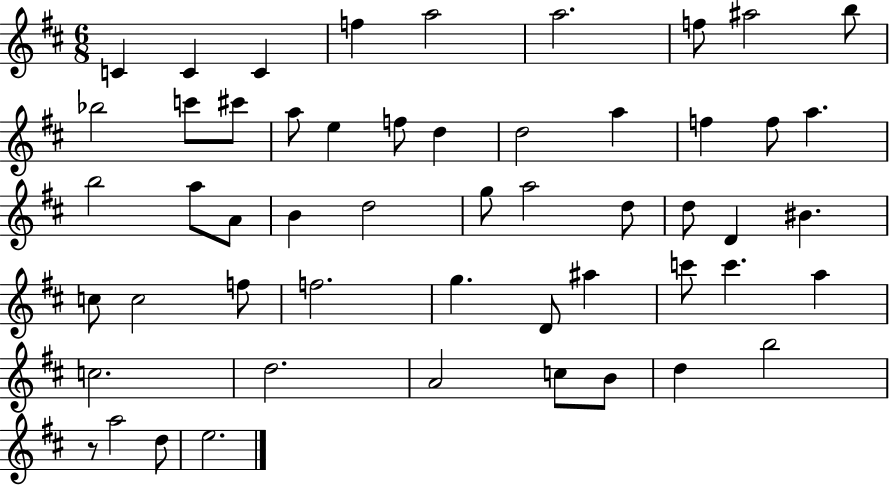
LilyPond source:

{
  \clef treble
  \numericTimeSignature
  \time 6/8
  \key d \major
  c'4 c'4 c'4 | f''4 a''2 | a''2. | f''8 ais''2 b''8 | \break bes''2 c'''8 cis'''8 | a''8 e''4 f''8 d''4 | d''2 a''4 | f''4 f''8 a''4. | \break b''2 a''8 a'8 | b'4 d''2 | g''8 a''2 d''8 | d''8 d'4 bis'4. | \break c''8 c''2 f''8 | f''2. | g''4. d'8 ais''4 | c'''8 c'''4. a''4 | \break c''2. | d''2. | a'2 c''8 b'8 | d''4 b''2 | \break r8 a''2 d''8 | e''2. | \bar "|."
}